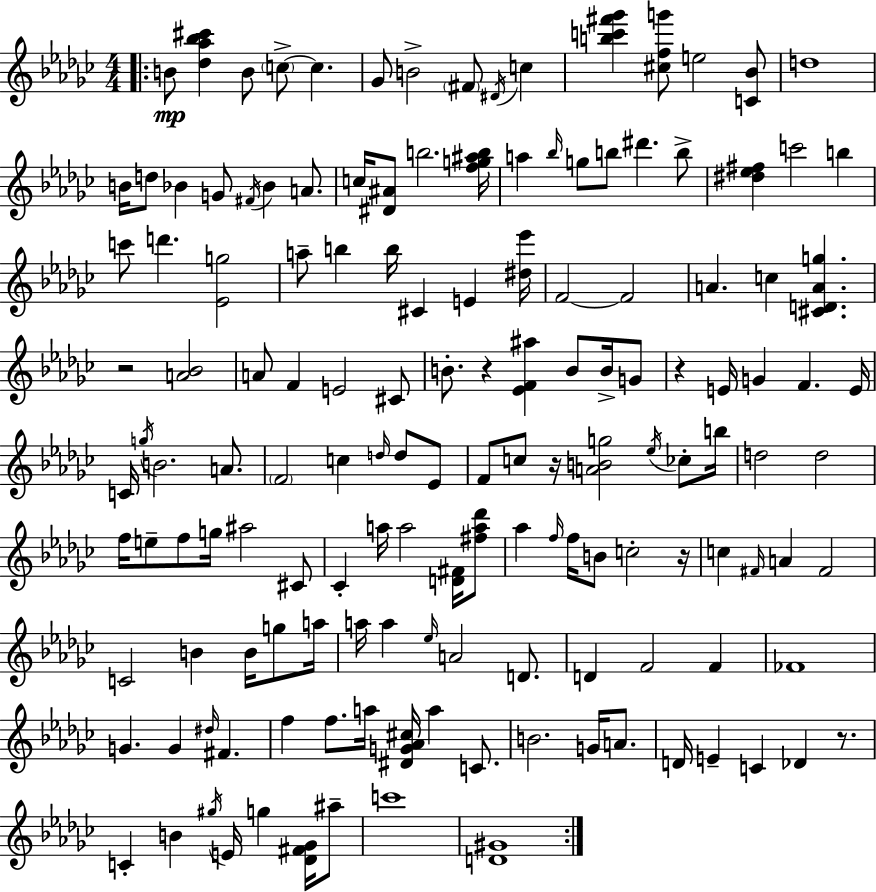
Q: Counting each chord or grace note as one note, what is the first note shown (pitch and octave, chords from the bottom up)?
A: B4